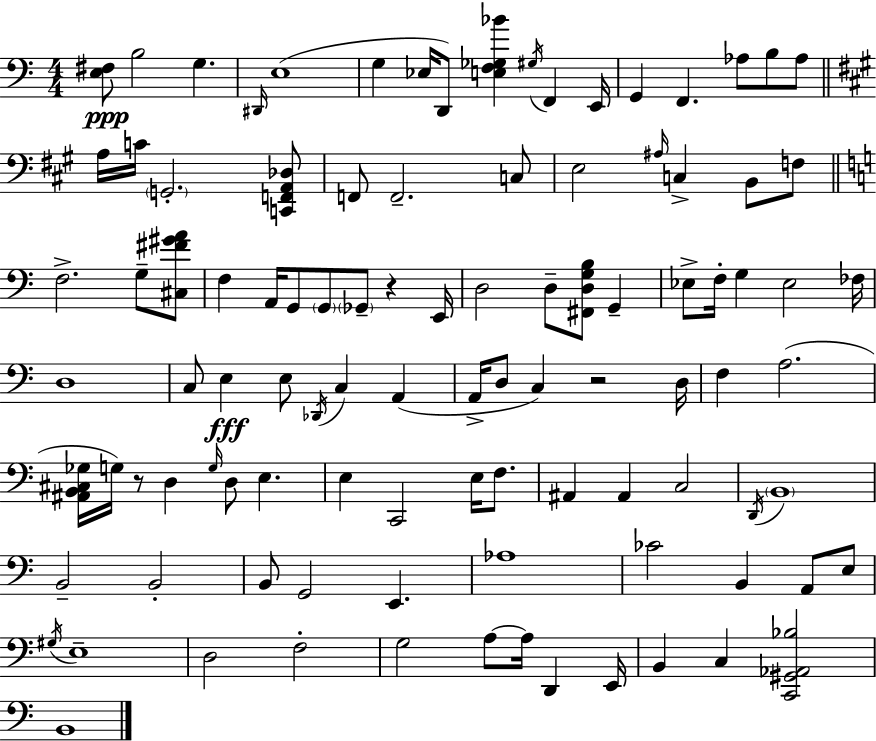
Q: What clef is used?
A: bass